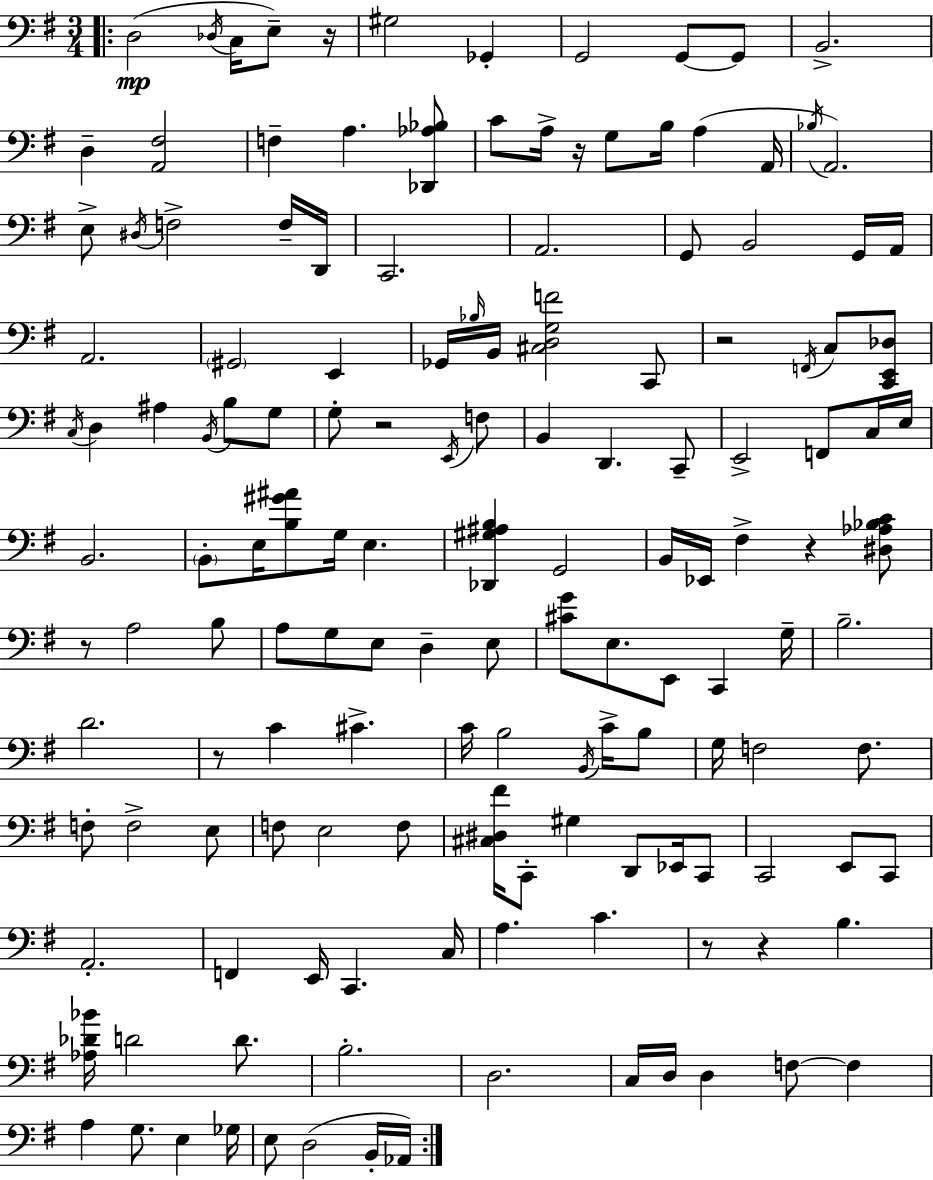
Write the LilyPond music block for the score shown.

{
  \clef bass
  \numericTimeSignature
  \time 3/4
  \key e \minor
  \repeat volta 2 { \bar ".|:" d2(\mp \acciaccatura { des16 } c16 e8--) r16 | gis2 ges,4-. | g,2 g,8~ g,8 | b,2.-> | \break d4-- <a, fis>2 | f4-- a4. <des, aes bes>8 | c'8 a16-> r16 g8 b16 a4( a,16 | \acciaccatura { bes16 } a,2.) | \break e8-> \acciaccatura { dis16 } f2-> f16-- d,16 | c,2. | a,2. | g,8 b,2 g,16 a,16 | \break a,2. | \parenthesize gis,2 e,4 | ges,16 \grace { bes16 } b,16 <cis d g f'>2 c,8 | r2 \acciaccatura { f,16 } c8 <c, e, des>8 | \break \acciaccatura { c16 } d4 ais4 \acciaccatura { b,16 } b8 g8 | g8-. r2 \acciaccatura { e,16 } f8 | b,4 d,4. c,8-- | e,2-> f,8 c16 e16 | \break b,2. | \parenthesize b,8-. e16 <b gis' ais'>8 g16 e4. | <des, gis ais b>4 g,2 | b,16 ees,16 fis4-> r4 <dis aes bes c'>8 | \break r8 a2 b8 | a8 g8 e8 d4-- e8 | <cis' g'>8 e8. e,8 c,4 g16-- | b2.-- | \break d'2. | r8 c'4 cis'4.-> | c'16 b2 \acciaccatura { b,16 } c'16-> b8 | g16 f2 f8. | \break f8-. f2-> e8 | f8 e2 f8 | <cis dis fis'>16 c,8-. gis4 d,8 ees,16 c,8 | c,2 e,8 c,8 | \break a,2.-. | f,4 e,16 c,4. c16 | a4. c'4. | r8 r4 b4. | \break <aes des' bes'>16 d'2 d'8. | b2.-. | d2. | c16 d16 d4 f8~ f4 | \break a4 g8. e4 ges16 | e8 d2( b,16-. aes,16) | }
}